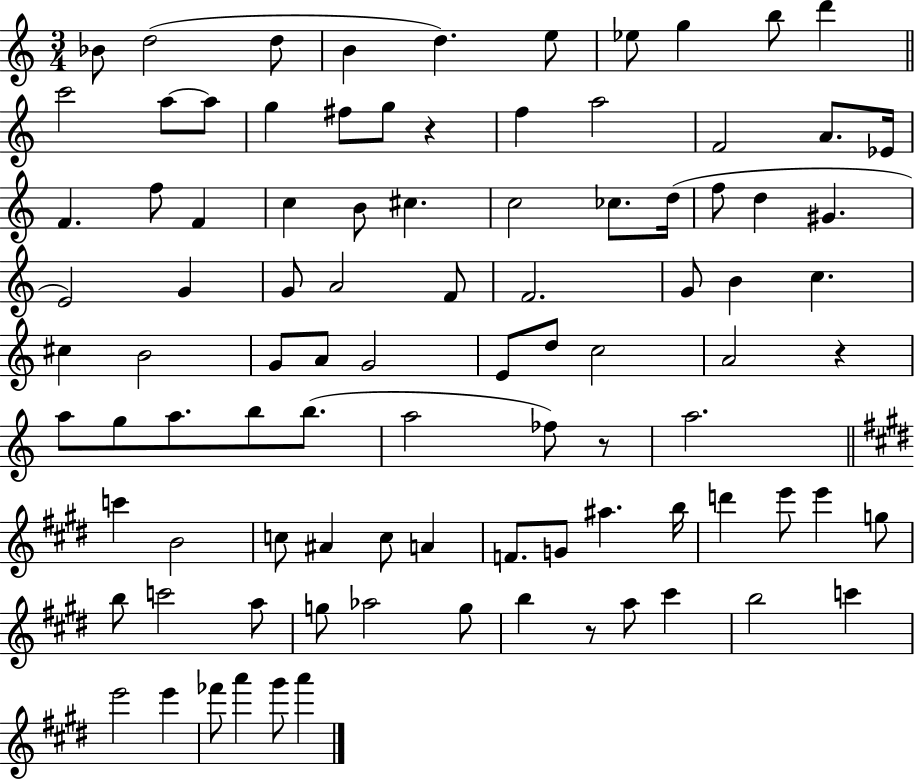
Bb4/e D5/h D5/e B4/q D5/q. E5/e Eb5/e G5/q B5/e D6/q C6/h A5/e A5/e G5/q F#5/e G5/e R/q F5/q A5/h F4/h A4/e. Eb4/s F4/q. F5/e F4/q C5/q B4/e C#5/q. C5/h Cb5/e. D5/s F5/e D5/q G#4/q. E4/h G4/q G4/e A4/h F4/e F4/h. G4/e B4/q C5/q. C#5/q B4/h G4/e A4/e G4/h E4/e D5/e C5/h A4/h R/q A5/e G5/e A5/e. B5/e B5/e. A5/h Fb5/e R/e A5/h. C6/q B4/h C5/e A#4/q C5/e A4/q F4/e. G4/e A#5/q. B5/s D6/q E6/e E6/q G5/e B5/e C6/h A5/e G5/e Ab5/h G5/e B5/q R/e A5/e C#6/q B5/h C6/q E6/h E6/q Fb6/e A6/q G#6/e A6/q